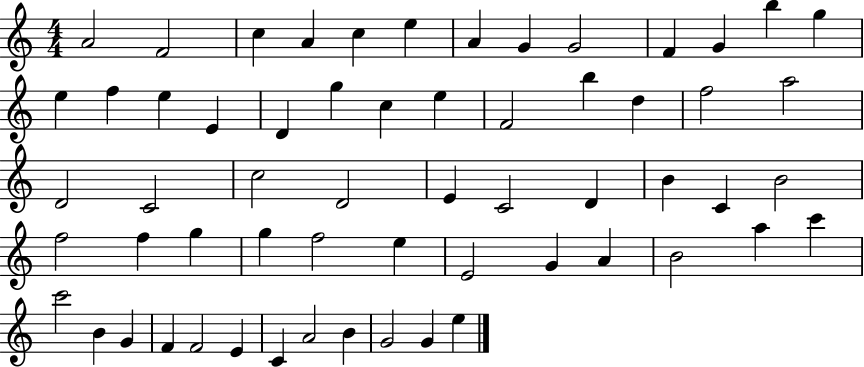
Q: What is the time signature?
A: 4/4